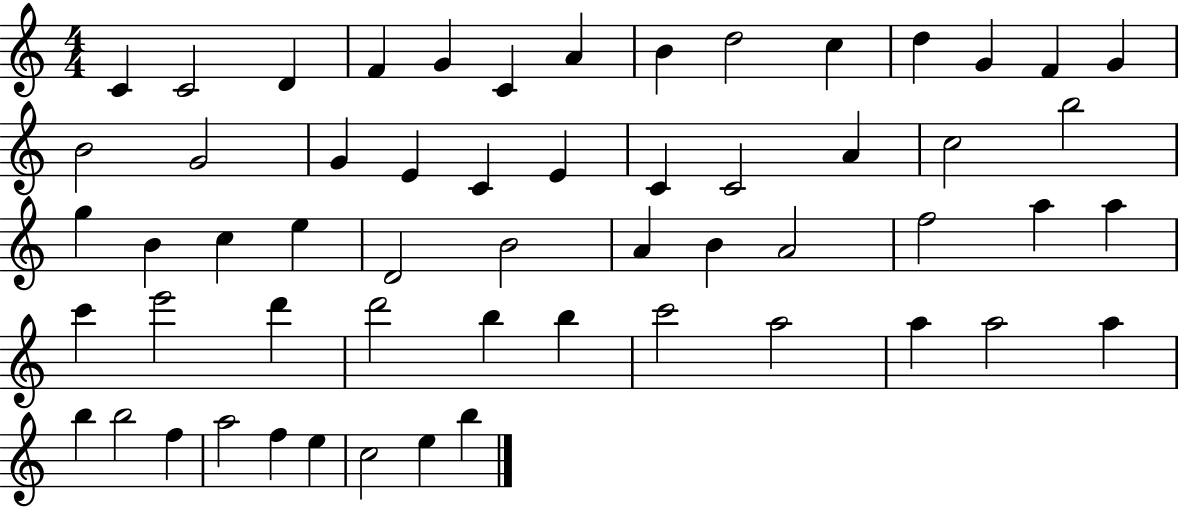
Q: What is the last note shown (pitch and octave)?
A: B5